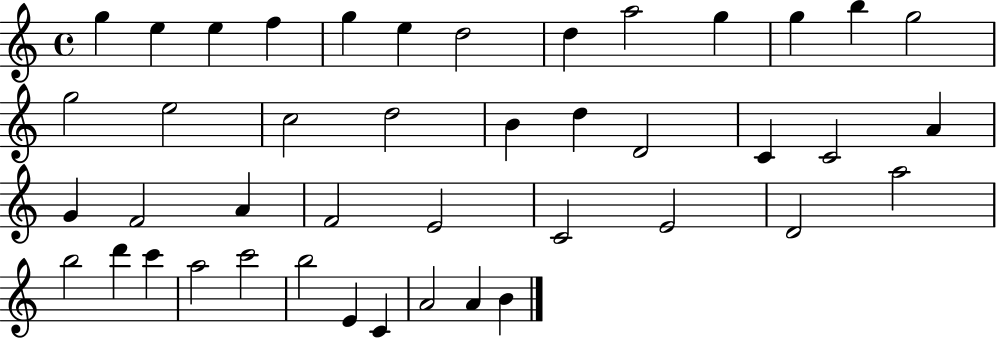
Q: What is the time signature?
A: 4/4